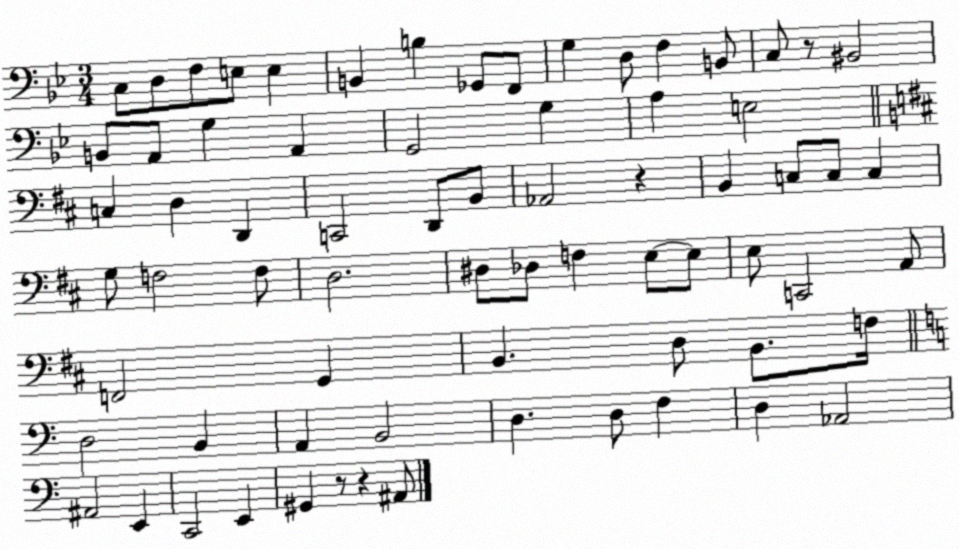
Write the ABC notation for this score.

X:1
T:
M:3/4
L:1/8
K:Bb clef=bass
C, D, F, =E, =E,2 | =B,,2 =B,2 _G,, F,, | G,2 D, F,2 =B,, | C, z ^B,,4 |
=B,, A,, G,2 A,,2 | G,,4 G,2 | A,2 =E,4 ||
K:Bm clef=bass
=C,2 D,2 D,,2 | =C,,4 D,, B,, | _A,,4 z2 | B,,2 =C, =C, =C,2 |
G, =F,4 =F, | D,6 | ^D, _D, =F,2 E,- E, | E, =C,,4 A,, |
=F,,4 G,,2 | B,,3 D, B,,3/2 =F,/2 ||
K:C clef=bass
D,4 B,,2 | A,,2 B,,4 | D,3 D, F,2 | D,2 _A,,4 |
^A,,4 E,,2 | C,,4 E,,2 | ^G,,2 z z2 ^A,, |]